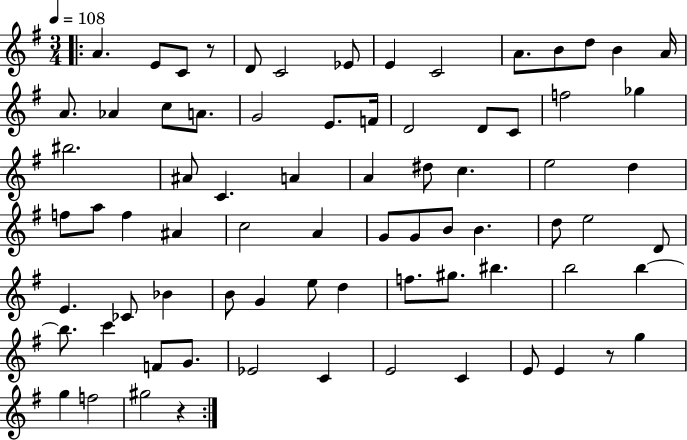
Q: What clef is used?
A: treble